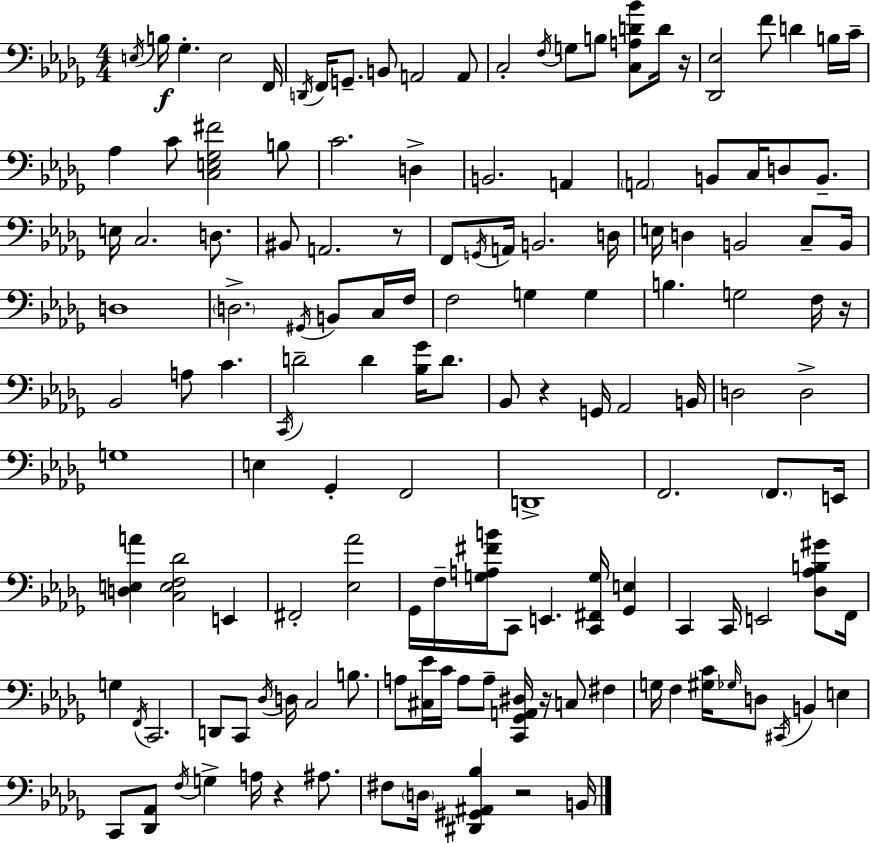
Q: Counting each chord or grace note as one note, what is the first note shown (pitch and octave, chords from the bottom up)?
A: E3